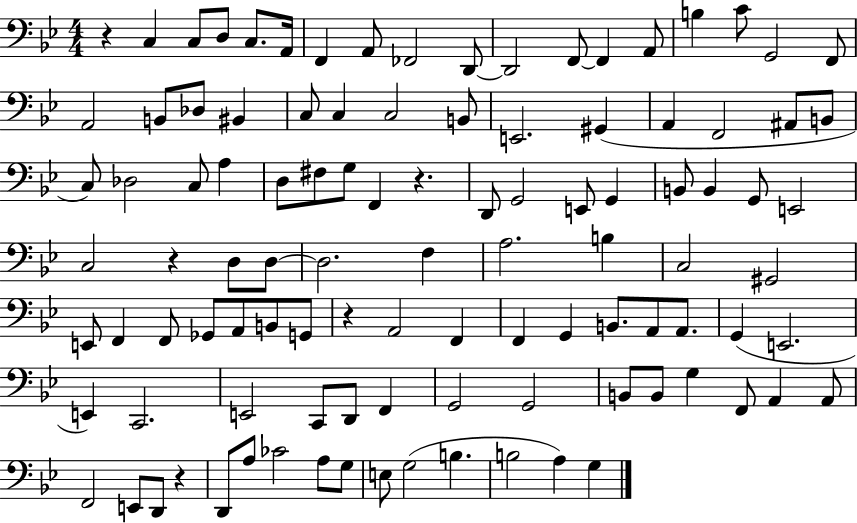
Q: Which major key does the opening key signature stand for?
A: Bb major